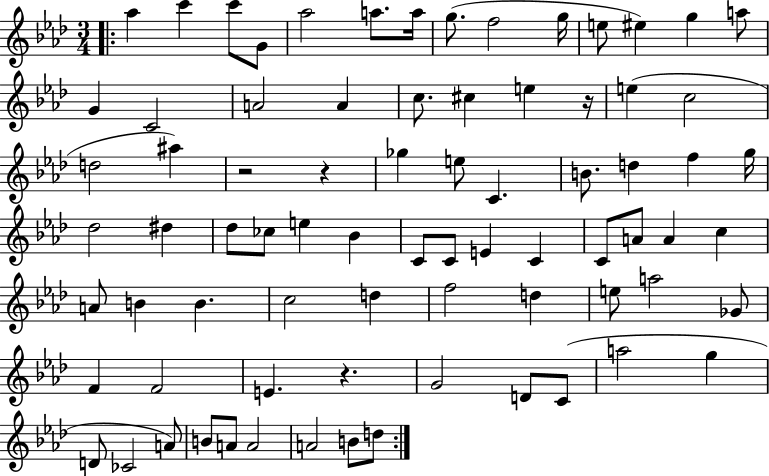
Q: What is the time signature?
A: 3/4